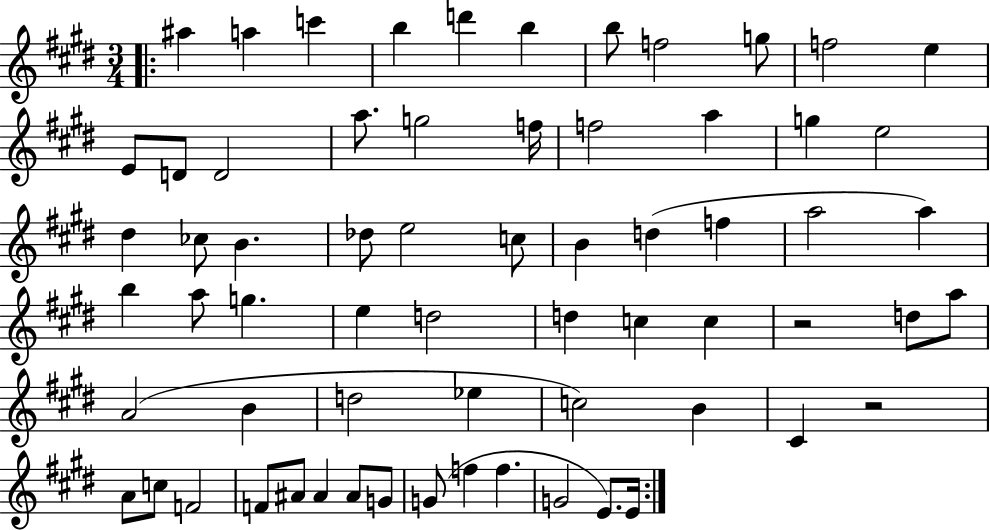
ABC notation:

X:1
T:
M:3/4
L:1/8
K:E
|: ^a2 =a2 =c'2 | b2 =d'2 b2 | b =f4 =g | =f4 e2 |
E =D =D4 | a3/2 =g4 =f/2 | =f4 a2 | =g2 e4 |
d2 _c B3 | _d e4 =c | B2 (=d2 =f2 | a4 a2) |
b2 a =g3 | e2 =d4 | =d2 =c2 =c2 | z4 =d a |
(A4 B2 | =d4 _e2 | =c4) B2 | C2 z4 |
A =c =F4 | =F ^A ^A2 ^A =G | (=G =f2 =f3 | =G4 E3/2) E/2 :|